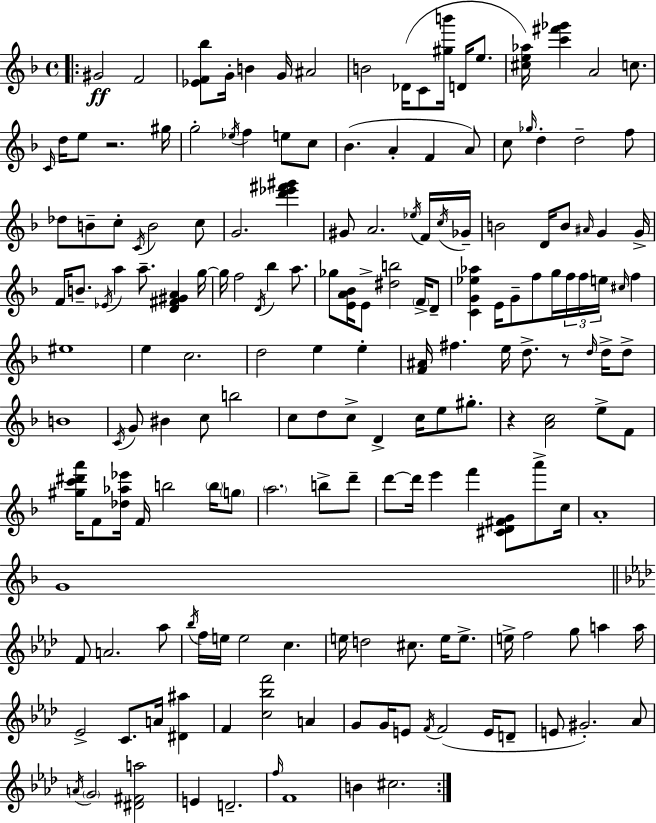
X:1
T:
M:C
L:1/8
K:F
|: !ff!^G4 F4 | [_EFb] .G/2 =B2 G/2 ^A4 | =B4 (_D/2 C [^g=b']/2 =D/2 e3/2 | [^ce_a]/2) [=c'^f'_g']2 =A4 =c3/2 |
{C/2} d/2 e z6 ^g/2 | .g4 {/_e/2} f2 =e c | (B3 .A2 F2 A) | c {_g/2} .d2 !tenuto!d4 f |
_d !tenuto!=B .c {/C/2} =B4 c | G6 [d'_e'^f'^g']2 | ^G A6 {/_e/2} F/2 {/c/2} !tenuto!_G/2 | =B4 D/2 =B {^A/2} G2 !accent!G/2 |
F/2 !tenuto!=B3/2 {/_E/2} a2 !tenuto!a3/2 [D^F^GA]2 =g/2- | g/2 f4 {/D/2} b2 a3/2 | _g [EAB]/2 !accent!E [^d=b]4 !accent!F/2 !tenuto!=D | [CG_e_a]2 =E/2 !tenuto!G f g/2 (3f/2 f/2 =e/2 {^c/2} f2 |
^e8 | e2 c6 | d4 e2 .e2 | [F^A]/2 ^f3 e/2 !accent!d3/2 z {d/2} !accent!d/2 !accent!d |
=B8 | {/C/2} G ^B2 c =b4 | c d !accent!c !accent!D2 c/2 e .^g3/2 | z2 [Ac]4 !accent!e F |
[^gc'^d'a']/2 F [_d_a_e']/2 F/2 =b4 =b/2 =g | a6 !accent!=b !tenuto!d' | d'- d'/2 e'2 f'2 [^CD^FG] !accent!a' =c/2 | .A8 |
G8 ||
K:Ab
F =A6 _a | {/b/2} f/2 =e/2 =e4 c3 | =e/2 =d4 ^c3/2 =e/2 !accent!=e3/2 | !accent!=e/2 f4 g =a2 =a/2 |
!accent!E4 C3/2 =A/2 [^D^a]2 | F2 [cbf']4 =A2 | G G/2 =E {/F/2} (F4 =E/2 !tenuto!=D | =E .^G6) A |
{/=A/2} G4 [^D^F=a]4 | =E2 !tenuto!=D6 | {f/2} F8 | =B2 ^c6 :|